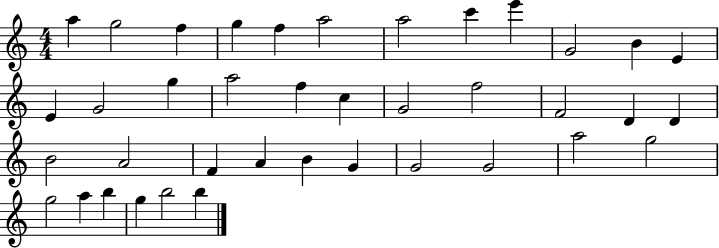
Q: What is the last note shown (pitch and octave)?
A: B5